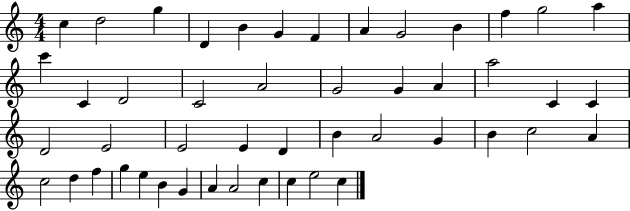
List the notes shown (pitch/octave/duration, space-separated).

C5/q D5/h G5/q D4/q B4/q G4/q F4/q A4/q G4/h B4/q F5/q G5/h A5/q C6/q C4/q D4/h C4/h A4/h G4/h G4/q A4/q A5/h C4/q C4/q D4/h E4/h E4/h E4/q D4/q B4/q A4/h G4/q B4/q C5/h A4/q C5/h D5/q F5/q G5/q E5/q B4/q G4/q A4/q A4/h C5/q C5/q E5/h C5/q